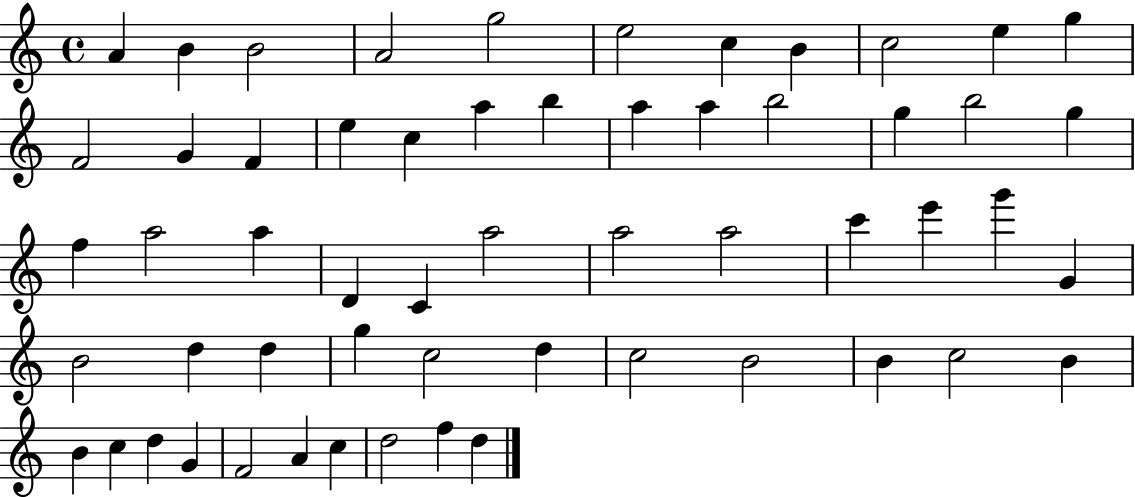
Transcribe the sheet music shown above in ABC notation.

X:1
T:
M:C
L:1/8
K:C
A2 B2 B4 | A4 g4 | e4 c2 B2 | c4 e2 g2 |
F4 G2 F2 | e2 c2 a2 b2 | a2 a2 b4 | g2 b4 g2 |
f2 a4 a2 | D2 C2 a4 | a4 a4 | c'2 e'2 g'2 G2 |
B4 d2 d2 | g2 c4 d2 | c4 B4 | B2 c4 B2 |
B2 c2 d2 G2 | F4 A2 c2 | d4 f2 d2 |]